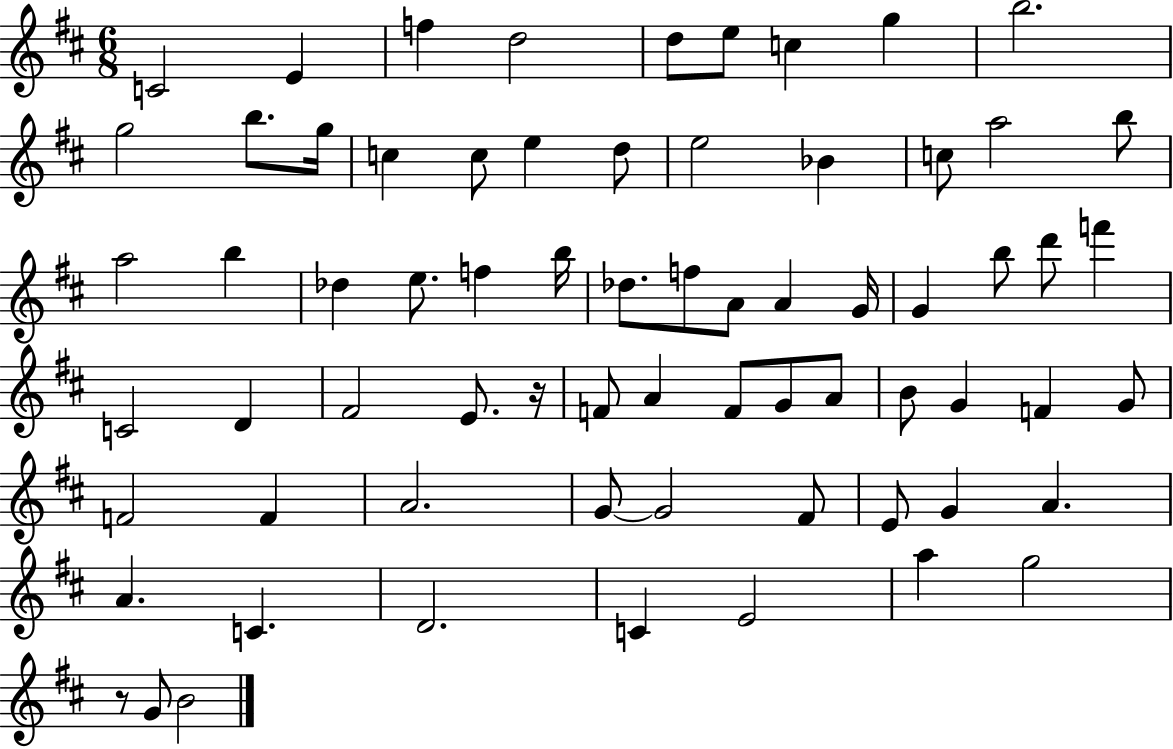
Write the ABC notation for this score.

X:1
T:
M:6/8
L:1/8
K:D
=C4 E2 | =f2 d4 | d e =c2 g2 | b6 |
g4 b3/2 g/2 | =c2 =c e2 d | e4 _B2 | =c a4 b |
a4 b2 | _d2 e3/2 =f2 b/2 | _d3/2 =f A A2 G/2 | G2 b d' =f'2 |
=C4 D2 | F4 E3/2 z/2 | =F A2 =F G A | B G2 =F2 G |
=F4 =F2 | A6 | G- G4 F | E G2 A3 |
A3 =C3 | D6 | =C2 E4 | a2 g4 |
z G B4 |]